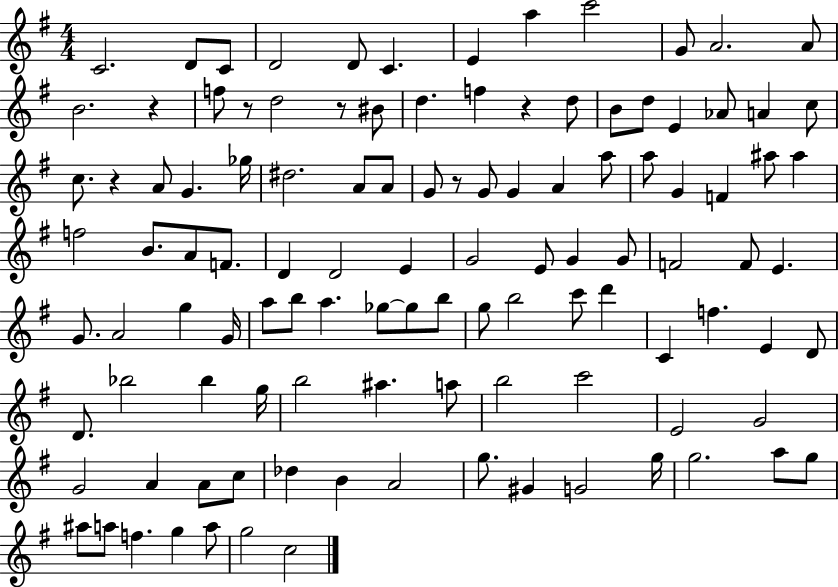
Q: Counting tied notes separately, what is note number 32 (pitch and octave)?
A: A4